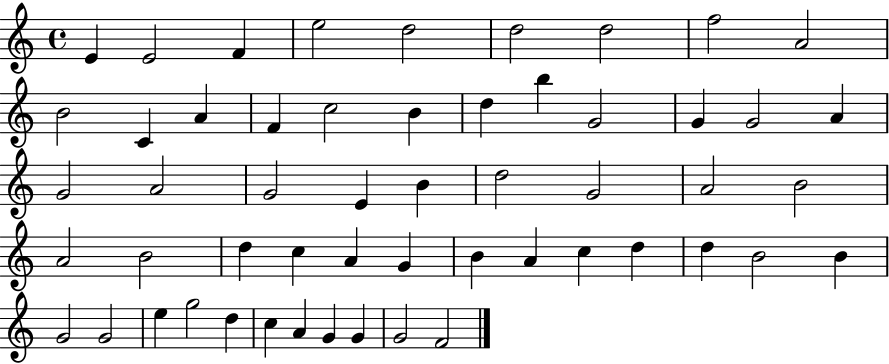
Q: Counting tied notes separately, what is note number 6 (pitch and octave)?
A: D5